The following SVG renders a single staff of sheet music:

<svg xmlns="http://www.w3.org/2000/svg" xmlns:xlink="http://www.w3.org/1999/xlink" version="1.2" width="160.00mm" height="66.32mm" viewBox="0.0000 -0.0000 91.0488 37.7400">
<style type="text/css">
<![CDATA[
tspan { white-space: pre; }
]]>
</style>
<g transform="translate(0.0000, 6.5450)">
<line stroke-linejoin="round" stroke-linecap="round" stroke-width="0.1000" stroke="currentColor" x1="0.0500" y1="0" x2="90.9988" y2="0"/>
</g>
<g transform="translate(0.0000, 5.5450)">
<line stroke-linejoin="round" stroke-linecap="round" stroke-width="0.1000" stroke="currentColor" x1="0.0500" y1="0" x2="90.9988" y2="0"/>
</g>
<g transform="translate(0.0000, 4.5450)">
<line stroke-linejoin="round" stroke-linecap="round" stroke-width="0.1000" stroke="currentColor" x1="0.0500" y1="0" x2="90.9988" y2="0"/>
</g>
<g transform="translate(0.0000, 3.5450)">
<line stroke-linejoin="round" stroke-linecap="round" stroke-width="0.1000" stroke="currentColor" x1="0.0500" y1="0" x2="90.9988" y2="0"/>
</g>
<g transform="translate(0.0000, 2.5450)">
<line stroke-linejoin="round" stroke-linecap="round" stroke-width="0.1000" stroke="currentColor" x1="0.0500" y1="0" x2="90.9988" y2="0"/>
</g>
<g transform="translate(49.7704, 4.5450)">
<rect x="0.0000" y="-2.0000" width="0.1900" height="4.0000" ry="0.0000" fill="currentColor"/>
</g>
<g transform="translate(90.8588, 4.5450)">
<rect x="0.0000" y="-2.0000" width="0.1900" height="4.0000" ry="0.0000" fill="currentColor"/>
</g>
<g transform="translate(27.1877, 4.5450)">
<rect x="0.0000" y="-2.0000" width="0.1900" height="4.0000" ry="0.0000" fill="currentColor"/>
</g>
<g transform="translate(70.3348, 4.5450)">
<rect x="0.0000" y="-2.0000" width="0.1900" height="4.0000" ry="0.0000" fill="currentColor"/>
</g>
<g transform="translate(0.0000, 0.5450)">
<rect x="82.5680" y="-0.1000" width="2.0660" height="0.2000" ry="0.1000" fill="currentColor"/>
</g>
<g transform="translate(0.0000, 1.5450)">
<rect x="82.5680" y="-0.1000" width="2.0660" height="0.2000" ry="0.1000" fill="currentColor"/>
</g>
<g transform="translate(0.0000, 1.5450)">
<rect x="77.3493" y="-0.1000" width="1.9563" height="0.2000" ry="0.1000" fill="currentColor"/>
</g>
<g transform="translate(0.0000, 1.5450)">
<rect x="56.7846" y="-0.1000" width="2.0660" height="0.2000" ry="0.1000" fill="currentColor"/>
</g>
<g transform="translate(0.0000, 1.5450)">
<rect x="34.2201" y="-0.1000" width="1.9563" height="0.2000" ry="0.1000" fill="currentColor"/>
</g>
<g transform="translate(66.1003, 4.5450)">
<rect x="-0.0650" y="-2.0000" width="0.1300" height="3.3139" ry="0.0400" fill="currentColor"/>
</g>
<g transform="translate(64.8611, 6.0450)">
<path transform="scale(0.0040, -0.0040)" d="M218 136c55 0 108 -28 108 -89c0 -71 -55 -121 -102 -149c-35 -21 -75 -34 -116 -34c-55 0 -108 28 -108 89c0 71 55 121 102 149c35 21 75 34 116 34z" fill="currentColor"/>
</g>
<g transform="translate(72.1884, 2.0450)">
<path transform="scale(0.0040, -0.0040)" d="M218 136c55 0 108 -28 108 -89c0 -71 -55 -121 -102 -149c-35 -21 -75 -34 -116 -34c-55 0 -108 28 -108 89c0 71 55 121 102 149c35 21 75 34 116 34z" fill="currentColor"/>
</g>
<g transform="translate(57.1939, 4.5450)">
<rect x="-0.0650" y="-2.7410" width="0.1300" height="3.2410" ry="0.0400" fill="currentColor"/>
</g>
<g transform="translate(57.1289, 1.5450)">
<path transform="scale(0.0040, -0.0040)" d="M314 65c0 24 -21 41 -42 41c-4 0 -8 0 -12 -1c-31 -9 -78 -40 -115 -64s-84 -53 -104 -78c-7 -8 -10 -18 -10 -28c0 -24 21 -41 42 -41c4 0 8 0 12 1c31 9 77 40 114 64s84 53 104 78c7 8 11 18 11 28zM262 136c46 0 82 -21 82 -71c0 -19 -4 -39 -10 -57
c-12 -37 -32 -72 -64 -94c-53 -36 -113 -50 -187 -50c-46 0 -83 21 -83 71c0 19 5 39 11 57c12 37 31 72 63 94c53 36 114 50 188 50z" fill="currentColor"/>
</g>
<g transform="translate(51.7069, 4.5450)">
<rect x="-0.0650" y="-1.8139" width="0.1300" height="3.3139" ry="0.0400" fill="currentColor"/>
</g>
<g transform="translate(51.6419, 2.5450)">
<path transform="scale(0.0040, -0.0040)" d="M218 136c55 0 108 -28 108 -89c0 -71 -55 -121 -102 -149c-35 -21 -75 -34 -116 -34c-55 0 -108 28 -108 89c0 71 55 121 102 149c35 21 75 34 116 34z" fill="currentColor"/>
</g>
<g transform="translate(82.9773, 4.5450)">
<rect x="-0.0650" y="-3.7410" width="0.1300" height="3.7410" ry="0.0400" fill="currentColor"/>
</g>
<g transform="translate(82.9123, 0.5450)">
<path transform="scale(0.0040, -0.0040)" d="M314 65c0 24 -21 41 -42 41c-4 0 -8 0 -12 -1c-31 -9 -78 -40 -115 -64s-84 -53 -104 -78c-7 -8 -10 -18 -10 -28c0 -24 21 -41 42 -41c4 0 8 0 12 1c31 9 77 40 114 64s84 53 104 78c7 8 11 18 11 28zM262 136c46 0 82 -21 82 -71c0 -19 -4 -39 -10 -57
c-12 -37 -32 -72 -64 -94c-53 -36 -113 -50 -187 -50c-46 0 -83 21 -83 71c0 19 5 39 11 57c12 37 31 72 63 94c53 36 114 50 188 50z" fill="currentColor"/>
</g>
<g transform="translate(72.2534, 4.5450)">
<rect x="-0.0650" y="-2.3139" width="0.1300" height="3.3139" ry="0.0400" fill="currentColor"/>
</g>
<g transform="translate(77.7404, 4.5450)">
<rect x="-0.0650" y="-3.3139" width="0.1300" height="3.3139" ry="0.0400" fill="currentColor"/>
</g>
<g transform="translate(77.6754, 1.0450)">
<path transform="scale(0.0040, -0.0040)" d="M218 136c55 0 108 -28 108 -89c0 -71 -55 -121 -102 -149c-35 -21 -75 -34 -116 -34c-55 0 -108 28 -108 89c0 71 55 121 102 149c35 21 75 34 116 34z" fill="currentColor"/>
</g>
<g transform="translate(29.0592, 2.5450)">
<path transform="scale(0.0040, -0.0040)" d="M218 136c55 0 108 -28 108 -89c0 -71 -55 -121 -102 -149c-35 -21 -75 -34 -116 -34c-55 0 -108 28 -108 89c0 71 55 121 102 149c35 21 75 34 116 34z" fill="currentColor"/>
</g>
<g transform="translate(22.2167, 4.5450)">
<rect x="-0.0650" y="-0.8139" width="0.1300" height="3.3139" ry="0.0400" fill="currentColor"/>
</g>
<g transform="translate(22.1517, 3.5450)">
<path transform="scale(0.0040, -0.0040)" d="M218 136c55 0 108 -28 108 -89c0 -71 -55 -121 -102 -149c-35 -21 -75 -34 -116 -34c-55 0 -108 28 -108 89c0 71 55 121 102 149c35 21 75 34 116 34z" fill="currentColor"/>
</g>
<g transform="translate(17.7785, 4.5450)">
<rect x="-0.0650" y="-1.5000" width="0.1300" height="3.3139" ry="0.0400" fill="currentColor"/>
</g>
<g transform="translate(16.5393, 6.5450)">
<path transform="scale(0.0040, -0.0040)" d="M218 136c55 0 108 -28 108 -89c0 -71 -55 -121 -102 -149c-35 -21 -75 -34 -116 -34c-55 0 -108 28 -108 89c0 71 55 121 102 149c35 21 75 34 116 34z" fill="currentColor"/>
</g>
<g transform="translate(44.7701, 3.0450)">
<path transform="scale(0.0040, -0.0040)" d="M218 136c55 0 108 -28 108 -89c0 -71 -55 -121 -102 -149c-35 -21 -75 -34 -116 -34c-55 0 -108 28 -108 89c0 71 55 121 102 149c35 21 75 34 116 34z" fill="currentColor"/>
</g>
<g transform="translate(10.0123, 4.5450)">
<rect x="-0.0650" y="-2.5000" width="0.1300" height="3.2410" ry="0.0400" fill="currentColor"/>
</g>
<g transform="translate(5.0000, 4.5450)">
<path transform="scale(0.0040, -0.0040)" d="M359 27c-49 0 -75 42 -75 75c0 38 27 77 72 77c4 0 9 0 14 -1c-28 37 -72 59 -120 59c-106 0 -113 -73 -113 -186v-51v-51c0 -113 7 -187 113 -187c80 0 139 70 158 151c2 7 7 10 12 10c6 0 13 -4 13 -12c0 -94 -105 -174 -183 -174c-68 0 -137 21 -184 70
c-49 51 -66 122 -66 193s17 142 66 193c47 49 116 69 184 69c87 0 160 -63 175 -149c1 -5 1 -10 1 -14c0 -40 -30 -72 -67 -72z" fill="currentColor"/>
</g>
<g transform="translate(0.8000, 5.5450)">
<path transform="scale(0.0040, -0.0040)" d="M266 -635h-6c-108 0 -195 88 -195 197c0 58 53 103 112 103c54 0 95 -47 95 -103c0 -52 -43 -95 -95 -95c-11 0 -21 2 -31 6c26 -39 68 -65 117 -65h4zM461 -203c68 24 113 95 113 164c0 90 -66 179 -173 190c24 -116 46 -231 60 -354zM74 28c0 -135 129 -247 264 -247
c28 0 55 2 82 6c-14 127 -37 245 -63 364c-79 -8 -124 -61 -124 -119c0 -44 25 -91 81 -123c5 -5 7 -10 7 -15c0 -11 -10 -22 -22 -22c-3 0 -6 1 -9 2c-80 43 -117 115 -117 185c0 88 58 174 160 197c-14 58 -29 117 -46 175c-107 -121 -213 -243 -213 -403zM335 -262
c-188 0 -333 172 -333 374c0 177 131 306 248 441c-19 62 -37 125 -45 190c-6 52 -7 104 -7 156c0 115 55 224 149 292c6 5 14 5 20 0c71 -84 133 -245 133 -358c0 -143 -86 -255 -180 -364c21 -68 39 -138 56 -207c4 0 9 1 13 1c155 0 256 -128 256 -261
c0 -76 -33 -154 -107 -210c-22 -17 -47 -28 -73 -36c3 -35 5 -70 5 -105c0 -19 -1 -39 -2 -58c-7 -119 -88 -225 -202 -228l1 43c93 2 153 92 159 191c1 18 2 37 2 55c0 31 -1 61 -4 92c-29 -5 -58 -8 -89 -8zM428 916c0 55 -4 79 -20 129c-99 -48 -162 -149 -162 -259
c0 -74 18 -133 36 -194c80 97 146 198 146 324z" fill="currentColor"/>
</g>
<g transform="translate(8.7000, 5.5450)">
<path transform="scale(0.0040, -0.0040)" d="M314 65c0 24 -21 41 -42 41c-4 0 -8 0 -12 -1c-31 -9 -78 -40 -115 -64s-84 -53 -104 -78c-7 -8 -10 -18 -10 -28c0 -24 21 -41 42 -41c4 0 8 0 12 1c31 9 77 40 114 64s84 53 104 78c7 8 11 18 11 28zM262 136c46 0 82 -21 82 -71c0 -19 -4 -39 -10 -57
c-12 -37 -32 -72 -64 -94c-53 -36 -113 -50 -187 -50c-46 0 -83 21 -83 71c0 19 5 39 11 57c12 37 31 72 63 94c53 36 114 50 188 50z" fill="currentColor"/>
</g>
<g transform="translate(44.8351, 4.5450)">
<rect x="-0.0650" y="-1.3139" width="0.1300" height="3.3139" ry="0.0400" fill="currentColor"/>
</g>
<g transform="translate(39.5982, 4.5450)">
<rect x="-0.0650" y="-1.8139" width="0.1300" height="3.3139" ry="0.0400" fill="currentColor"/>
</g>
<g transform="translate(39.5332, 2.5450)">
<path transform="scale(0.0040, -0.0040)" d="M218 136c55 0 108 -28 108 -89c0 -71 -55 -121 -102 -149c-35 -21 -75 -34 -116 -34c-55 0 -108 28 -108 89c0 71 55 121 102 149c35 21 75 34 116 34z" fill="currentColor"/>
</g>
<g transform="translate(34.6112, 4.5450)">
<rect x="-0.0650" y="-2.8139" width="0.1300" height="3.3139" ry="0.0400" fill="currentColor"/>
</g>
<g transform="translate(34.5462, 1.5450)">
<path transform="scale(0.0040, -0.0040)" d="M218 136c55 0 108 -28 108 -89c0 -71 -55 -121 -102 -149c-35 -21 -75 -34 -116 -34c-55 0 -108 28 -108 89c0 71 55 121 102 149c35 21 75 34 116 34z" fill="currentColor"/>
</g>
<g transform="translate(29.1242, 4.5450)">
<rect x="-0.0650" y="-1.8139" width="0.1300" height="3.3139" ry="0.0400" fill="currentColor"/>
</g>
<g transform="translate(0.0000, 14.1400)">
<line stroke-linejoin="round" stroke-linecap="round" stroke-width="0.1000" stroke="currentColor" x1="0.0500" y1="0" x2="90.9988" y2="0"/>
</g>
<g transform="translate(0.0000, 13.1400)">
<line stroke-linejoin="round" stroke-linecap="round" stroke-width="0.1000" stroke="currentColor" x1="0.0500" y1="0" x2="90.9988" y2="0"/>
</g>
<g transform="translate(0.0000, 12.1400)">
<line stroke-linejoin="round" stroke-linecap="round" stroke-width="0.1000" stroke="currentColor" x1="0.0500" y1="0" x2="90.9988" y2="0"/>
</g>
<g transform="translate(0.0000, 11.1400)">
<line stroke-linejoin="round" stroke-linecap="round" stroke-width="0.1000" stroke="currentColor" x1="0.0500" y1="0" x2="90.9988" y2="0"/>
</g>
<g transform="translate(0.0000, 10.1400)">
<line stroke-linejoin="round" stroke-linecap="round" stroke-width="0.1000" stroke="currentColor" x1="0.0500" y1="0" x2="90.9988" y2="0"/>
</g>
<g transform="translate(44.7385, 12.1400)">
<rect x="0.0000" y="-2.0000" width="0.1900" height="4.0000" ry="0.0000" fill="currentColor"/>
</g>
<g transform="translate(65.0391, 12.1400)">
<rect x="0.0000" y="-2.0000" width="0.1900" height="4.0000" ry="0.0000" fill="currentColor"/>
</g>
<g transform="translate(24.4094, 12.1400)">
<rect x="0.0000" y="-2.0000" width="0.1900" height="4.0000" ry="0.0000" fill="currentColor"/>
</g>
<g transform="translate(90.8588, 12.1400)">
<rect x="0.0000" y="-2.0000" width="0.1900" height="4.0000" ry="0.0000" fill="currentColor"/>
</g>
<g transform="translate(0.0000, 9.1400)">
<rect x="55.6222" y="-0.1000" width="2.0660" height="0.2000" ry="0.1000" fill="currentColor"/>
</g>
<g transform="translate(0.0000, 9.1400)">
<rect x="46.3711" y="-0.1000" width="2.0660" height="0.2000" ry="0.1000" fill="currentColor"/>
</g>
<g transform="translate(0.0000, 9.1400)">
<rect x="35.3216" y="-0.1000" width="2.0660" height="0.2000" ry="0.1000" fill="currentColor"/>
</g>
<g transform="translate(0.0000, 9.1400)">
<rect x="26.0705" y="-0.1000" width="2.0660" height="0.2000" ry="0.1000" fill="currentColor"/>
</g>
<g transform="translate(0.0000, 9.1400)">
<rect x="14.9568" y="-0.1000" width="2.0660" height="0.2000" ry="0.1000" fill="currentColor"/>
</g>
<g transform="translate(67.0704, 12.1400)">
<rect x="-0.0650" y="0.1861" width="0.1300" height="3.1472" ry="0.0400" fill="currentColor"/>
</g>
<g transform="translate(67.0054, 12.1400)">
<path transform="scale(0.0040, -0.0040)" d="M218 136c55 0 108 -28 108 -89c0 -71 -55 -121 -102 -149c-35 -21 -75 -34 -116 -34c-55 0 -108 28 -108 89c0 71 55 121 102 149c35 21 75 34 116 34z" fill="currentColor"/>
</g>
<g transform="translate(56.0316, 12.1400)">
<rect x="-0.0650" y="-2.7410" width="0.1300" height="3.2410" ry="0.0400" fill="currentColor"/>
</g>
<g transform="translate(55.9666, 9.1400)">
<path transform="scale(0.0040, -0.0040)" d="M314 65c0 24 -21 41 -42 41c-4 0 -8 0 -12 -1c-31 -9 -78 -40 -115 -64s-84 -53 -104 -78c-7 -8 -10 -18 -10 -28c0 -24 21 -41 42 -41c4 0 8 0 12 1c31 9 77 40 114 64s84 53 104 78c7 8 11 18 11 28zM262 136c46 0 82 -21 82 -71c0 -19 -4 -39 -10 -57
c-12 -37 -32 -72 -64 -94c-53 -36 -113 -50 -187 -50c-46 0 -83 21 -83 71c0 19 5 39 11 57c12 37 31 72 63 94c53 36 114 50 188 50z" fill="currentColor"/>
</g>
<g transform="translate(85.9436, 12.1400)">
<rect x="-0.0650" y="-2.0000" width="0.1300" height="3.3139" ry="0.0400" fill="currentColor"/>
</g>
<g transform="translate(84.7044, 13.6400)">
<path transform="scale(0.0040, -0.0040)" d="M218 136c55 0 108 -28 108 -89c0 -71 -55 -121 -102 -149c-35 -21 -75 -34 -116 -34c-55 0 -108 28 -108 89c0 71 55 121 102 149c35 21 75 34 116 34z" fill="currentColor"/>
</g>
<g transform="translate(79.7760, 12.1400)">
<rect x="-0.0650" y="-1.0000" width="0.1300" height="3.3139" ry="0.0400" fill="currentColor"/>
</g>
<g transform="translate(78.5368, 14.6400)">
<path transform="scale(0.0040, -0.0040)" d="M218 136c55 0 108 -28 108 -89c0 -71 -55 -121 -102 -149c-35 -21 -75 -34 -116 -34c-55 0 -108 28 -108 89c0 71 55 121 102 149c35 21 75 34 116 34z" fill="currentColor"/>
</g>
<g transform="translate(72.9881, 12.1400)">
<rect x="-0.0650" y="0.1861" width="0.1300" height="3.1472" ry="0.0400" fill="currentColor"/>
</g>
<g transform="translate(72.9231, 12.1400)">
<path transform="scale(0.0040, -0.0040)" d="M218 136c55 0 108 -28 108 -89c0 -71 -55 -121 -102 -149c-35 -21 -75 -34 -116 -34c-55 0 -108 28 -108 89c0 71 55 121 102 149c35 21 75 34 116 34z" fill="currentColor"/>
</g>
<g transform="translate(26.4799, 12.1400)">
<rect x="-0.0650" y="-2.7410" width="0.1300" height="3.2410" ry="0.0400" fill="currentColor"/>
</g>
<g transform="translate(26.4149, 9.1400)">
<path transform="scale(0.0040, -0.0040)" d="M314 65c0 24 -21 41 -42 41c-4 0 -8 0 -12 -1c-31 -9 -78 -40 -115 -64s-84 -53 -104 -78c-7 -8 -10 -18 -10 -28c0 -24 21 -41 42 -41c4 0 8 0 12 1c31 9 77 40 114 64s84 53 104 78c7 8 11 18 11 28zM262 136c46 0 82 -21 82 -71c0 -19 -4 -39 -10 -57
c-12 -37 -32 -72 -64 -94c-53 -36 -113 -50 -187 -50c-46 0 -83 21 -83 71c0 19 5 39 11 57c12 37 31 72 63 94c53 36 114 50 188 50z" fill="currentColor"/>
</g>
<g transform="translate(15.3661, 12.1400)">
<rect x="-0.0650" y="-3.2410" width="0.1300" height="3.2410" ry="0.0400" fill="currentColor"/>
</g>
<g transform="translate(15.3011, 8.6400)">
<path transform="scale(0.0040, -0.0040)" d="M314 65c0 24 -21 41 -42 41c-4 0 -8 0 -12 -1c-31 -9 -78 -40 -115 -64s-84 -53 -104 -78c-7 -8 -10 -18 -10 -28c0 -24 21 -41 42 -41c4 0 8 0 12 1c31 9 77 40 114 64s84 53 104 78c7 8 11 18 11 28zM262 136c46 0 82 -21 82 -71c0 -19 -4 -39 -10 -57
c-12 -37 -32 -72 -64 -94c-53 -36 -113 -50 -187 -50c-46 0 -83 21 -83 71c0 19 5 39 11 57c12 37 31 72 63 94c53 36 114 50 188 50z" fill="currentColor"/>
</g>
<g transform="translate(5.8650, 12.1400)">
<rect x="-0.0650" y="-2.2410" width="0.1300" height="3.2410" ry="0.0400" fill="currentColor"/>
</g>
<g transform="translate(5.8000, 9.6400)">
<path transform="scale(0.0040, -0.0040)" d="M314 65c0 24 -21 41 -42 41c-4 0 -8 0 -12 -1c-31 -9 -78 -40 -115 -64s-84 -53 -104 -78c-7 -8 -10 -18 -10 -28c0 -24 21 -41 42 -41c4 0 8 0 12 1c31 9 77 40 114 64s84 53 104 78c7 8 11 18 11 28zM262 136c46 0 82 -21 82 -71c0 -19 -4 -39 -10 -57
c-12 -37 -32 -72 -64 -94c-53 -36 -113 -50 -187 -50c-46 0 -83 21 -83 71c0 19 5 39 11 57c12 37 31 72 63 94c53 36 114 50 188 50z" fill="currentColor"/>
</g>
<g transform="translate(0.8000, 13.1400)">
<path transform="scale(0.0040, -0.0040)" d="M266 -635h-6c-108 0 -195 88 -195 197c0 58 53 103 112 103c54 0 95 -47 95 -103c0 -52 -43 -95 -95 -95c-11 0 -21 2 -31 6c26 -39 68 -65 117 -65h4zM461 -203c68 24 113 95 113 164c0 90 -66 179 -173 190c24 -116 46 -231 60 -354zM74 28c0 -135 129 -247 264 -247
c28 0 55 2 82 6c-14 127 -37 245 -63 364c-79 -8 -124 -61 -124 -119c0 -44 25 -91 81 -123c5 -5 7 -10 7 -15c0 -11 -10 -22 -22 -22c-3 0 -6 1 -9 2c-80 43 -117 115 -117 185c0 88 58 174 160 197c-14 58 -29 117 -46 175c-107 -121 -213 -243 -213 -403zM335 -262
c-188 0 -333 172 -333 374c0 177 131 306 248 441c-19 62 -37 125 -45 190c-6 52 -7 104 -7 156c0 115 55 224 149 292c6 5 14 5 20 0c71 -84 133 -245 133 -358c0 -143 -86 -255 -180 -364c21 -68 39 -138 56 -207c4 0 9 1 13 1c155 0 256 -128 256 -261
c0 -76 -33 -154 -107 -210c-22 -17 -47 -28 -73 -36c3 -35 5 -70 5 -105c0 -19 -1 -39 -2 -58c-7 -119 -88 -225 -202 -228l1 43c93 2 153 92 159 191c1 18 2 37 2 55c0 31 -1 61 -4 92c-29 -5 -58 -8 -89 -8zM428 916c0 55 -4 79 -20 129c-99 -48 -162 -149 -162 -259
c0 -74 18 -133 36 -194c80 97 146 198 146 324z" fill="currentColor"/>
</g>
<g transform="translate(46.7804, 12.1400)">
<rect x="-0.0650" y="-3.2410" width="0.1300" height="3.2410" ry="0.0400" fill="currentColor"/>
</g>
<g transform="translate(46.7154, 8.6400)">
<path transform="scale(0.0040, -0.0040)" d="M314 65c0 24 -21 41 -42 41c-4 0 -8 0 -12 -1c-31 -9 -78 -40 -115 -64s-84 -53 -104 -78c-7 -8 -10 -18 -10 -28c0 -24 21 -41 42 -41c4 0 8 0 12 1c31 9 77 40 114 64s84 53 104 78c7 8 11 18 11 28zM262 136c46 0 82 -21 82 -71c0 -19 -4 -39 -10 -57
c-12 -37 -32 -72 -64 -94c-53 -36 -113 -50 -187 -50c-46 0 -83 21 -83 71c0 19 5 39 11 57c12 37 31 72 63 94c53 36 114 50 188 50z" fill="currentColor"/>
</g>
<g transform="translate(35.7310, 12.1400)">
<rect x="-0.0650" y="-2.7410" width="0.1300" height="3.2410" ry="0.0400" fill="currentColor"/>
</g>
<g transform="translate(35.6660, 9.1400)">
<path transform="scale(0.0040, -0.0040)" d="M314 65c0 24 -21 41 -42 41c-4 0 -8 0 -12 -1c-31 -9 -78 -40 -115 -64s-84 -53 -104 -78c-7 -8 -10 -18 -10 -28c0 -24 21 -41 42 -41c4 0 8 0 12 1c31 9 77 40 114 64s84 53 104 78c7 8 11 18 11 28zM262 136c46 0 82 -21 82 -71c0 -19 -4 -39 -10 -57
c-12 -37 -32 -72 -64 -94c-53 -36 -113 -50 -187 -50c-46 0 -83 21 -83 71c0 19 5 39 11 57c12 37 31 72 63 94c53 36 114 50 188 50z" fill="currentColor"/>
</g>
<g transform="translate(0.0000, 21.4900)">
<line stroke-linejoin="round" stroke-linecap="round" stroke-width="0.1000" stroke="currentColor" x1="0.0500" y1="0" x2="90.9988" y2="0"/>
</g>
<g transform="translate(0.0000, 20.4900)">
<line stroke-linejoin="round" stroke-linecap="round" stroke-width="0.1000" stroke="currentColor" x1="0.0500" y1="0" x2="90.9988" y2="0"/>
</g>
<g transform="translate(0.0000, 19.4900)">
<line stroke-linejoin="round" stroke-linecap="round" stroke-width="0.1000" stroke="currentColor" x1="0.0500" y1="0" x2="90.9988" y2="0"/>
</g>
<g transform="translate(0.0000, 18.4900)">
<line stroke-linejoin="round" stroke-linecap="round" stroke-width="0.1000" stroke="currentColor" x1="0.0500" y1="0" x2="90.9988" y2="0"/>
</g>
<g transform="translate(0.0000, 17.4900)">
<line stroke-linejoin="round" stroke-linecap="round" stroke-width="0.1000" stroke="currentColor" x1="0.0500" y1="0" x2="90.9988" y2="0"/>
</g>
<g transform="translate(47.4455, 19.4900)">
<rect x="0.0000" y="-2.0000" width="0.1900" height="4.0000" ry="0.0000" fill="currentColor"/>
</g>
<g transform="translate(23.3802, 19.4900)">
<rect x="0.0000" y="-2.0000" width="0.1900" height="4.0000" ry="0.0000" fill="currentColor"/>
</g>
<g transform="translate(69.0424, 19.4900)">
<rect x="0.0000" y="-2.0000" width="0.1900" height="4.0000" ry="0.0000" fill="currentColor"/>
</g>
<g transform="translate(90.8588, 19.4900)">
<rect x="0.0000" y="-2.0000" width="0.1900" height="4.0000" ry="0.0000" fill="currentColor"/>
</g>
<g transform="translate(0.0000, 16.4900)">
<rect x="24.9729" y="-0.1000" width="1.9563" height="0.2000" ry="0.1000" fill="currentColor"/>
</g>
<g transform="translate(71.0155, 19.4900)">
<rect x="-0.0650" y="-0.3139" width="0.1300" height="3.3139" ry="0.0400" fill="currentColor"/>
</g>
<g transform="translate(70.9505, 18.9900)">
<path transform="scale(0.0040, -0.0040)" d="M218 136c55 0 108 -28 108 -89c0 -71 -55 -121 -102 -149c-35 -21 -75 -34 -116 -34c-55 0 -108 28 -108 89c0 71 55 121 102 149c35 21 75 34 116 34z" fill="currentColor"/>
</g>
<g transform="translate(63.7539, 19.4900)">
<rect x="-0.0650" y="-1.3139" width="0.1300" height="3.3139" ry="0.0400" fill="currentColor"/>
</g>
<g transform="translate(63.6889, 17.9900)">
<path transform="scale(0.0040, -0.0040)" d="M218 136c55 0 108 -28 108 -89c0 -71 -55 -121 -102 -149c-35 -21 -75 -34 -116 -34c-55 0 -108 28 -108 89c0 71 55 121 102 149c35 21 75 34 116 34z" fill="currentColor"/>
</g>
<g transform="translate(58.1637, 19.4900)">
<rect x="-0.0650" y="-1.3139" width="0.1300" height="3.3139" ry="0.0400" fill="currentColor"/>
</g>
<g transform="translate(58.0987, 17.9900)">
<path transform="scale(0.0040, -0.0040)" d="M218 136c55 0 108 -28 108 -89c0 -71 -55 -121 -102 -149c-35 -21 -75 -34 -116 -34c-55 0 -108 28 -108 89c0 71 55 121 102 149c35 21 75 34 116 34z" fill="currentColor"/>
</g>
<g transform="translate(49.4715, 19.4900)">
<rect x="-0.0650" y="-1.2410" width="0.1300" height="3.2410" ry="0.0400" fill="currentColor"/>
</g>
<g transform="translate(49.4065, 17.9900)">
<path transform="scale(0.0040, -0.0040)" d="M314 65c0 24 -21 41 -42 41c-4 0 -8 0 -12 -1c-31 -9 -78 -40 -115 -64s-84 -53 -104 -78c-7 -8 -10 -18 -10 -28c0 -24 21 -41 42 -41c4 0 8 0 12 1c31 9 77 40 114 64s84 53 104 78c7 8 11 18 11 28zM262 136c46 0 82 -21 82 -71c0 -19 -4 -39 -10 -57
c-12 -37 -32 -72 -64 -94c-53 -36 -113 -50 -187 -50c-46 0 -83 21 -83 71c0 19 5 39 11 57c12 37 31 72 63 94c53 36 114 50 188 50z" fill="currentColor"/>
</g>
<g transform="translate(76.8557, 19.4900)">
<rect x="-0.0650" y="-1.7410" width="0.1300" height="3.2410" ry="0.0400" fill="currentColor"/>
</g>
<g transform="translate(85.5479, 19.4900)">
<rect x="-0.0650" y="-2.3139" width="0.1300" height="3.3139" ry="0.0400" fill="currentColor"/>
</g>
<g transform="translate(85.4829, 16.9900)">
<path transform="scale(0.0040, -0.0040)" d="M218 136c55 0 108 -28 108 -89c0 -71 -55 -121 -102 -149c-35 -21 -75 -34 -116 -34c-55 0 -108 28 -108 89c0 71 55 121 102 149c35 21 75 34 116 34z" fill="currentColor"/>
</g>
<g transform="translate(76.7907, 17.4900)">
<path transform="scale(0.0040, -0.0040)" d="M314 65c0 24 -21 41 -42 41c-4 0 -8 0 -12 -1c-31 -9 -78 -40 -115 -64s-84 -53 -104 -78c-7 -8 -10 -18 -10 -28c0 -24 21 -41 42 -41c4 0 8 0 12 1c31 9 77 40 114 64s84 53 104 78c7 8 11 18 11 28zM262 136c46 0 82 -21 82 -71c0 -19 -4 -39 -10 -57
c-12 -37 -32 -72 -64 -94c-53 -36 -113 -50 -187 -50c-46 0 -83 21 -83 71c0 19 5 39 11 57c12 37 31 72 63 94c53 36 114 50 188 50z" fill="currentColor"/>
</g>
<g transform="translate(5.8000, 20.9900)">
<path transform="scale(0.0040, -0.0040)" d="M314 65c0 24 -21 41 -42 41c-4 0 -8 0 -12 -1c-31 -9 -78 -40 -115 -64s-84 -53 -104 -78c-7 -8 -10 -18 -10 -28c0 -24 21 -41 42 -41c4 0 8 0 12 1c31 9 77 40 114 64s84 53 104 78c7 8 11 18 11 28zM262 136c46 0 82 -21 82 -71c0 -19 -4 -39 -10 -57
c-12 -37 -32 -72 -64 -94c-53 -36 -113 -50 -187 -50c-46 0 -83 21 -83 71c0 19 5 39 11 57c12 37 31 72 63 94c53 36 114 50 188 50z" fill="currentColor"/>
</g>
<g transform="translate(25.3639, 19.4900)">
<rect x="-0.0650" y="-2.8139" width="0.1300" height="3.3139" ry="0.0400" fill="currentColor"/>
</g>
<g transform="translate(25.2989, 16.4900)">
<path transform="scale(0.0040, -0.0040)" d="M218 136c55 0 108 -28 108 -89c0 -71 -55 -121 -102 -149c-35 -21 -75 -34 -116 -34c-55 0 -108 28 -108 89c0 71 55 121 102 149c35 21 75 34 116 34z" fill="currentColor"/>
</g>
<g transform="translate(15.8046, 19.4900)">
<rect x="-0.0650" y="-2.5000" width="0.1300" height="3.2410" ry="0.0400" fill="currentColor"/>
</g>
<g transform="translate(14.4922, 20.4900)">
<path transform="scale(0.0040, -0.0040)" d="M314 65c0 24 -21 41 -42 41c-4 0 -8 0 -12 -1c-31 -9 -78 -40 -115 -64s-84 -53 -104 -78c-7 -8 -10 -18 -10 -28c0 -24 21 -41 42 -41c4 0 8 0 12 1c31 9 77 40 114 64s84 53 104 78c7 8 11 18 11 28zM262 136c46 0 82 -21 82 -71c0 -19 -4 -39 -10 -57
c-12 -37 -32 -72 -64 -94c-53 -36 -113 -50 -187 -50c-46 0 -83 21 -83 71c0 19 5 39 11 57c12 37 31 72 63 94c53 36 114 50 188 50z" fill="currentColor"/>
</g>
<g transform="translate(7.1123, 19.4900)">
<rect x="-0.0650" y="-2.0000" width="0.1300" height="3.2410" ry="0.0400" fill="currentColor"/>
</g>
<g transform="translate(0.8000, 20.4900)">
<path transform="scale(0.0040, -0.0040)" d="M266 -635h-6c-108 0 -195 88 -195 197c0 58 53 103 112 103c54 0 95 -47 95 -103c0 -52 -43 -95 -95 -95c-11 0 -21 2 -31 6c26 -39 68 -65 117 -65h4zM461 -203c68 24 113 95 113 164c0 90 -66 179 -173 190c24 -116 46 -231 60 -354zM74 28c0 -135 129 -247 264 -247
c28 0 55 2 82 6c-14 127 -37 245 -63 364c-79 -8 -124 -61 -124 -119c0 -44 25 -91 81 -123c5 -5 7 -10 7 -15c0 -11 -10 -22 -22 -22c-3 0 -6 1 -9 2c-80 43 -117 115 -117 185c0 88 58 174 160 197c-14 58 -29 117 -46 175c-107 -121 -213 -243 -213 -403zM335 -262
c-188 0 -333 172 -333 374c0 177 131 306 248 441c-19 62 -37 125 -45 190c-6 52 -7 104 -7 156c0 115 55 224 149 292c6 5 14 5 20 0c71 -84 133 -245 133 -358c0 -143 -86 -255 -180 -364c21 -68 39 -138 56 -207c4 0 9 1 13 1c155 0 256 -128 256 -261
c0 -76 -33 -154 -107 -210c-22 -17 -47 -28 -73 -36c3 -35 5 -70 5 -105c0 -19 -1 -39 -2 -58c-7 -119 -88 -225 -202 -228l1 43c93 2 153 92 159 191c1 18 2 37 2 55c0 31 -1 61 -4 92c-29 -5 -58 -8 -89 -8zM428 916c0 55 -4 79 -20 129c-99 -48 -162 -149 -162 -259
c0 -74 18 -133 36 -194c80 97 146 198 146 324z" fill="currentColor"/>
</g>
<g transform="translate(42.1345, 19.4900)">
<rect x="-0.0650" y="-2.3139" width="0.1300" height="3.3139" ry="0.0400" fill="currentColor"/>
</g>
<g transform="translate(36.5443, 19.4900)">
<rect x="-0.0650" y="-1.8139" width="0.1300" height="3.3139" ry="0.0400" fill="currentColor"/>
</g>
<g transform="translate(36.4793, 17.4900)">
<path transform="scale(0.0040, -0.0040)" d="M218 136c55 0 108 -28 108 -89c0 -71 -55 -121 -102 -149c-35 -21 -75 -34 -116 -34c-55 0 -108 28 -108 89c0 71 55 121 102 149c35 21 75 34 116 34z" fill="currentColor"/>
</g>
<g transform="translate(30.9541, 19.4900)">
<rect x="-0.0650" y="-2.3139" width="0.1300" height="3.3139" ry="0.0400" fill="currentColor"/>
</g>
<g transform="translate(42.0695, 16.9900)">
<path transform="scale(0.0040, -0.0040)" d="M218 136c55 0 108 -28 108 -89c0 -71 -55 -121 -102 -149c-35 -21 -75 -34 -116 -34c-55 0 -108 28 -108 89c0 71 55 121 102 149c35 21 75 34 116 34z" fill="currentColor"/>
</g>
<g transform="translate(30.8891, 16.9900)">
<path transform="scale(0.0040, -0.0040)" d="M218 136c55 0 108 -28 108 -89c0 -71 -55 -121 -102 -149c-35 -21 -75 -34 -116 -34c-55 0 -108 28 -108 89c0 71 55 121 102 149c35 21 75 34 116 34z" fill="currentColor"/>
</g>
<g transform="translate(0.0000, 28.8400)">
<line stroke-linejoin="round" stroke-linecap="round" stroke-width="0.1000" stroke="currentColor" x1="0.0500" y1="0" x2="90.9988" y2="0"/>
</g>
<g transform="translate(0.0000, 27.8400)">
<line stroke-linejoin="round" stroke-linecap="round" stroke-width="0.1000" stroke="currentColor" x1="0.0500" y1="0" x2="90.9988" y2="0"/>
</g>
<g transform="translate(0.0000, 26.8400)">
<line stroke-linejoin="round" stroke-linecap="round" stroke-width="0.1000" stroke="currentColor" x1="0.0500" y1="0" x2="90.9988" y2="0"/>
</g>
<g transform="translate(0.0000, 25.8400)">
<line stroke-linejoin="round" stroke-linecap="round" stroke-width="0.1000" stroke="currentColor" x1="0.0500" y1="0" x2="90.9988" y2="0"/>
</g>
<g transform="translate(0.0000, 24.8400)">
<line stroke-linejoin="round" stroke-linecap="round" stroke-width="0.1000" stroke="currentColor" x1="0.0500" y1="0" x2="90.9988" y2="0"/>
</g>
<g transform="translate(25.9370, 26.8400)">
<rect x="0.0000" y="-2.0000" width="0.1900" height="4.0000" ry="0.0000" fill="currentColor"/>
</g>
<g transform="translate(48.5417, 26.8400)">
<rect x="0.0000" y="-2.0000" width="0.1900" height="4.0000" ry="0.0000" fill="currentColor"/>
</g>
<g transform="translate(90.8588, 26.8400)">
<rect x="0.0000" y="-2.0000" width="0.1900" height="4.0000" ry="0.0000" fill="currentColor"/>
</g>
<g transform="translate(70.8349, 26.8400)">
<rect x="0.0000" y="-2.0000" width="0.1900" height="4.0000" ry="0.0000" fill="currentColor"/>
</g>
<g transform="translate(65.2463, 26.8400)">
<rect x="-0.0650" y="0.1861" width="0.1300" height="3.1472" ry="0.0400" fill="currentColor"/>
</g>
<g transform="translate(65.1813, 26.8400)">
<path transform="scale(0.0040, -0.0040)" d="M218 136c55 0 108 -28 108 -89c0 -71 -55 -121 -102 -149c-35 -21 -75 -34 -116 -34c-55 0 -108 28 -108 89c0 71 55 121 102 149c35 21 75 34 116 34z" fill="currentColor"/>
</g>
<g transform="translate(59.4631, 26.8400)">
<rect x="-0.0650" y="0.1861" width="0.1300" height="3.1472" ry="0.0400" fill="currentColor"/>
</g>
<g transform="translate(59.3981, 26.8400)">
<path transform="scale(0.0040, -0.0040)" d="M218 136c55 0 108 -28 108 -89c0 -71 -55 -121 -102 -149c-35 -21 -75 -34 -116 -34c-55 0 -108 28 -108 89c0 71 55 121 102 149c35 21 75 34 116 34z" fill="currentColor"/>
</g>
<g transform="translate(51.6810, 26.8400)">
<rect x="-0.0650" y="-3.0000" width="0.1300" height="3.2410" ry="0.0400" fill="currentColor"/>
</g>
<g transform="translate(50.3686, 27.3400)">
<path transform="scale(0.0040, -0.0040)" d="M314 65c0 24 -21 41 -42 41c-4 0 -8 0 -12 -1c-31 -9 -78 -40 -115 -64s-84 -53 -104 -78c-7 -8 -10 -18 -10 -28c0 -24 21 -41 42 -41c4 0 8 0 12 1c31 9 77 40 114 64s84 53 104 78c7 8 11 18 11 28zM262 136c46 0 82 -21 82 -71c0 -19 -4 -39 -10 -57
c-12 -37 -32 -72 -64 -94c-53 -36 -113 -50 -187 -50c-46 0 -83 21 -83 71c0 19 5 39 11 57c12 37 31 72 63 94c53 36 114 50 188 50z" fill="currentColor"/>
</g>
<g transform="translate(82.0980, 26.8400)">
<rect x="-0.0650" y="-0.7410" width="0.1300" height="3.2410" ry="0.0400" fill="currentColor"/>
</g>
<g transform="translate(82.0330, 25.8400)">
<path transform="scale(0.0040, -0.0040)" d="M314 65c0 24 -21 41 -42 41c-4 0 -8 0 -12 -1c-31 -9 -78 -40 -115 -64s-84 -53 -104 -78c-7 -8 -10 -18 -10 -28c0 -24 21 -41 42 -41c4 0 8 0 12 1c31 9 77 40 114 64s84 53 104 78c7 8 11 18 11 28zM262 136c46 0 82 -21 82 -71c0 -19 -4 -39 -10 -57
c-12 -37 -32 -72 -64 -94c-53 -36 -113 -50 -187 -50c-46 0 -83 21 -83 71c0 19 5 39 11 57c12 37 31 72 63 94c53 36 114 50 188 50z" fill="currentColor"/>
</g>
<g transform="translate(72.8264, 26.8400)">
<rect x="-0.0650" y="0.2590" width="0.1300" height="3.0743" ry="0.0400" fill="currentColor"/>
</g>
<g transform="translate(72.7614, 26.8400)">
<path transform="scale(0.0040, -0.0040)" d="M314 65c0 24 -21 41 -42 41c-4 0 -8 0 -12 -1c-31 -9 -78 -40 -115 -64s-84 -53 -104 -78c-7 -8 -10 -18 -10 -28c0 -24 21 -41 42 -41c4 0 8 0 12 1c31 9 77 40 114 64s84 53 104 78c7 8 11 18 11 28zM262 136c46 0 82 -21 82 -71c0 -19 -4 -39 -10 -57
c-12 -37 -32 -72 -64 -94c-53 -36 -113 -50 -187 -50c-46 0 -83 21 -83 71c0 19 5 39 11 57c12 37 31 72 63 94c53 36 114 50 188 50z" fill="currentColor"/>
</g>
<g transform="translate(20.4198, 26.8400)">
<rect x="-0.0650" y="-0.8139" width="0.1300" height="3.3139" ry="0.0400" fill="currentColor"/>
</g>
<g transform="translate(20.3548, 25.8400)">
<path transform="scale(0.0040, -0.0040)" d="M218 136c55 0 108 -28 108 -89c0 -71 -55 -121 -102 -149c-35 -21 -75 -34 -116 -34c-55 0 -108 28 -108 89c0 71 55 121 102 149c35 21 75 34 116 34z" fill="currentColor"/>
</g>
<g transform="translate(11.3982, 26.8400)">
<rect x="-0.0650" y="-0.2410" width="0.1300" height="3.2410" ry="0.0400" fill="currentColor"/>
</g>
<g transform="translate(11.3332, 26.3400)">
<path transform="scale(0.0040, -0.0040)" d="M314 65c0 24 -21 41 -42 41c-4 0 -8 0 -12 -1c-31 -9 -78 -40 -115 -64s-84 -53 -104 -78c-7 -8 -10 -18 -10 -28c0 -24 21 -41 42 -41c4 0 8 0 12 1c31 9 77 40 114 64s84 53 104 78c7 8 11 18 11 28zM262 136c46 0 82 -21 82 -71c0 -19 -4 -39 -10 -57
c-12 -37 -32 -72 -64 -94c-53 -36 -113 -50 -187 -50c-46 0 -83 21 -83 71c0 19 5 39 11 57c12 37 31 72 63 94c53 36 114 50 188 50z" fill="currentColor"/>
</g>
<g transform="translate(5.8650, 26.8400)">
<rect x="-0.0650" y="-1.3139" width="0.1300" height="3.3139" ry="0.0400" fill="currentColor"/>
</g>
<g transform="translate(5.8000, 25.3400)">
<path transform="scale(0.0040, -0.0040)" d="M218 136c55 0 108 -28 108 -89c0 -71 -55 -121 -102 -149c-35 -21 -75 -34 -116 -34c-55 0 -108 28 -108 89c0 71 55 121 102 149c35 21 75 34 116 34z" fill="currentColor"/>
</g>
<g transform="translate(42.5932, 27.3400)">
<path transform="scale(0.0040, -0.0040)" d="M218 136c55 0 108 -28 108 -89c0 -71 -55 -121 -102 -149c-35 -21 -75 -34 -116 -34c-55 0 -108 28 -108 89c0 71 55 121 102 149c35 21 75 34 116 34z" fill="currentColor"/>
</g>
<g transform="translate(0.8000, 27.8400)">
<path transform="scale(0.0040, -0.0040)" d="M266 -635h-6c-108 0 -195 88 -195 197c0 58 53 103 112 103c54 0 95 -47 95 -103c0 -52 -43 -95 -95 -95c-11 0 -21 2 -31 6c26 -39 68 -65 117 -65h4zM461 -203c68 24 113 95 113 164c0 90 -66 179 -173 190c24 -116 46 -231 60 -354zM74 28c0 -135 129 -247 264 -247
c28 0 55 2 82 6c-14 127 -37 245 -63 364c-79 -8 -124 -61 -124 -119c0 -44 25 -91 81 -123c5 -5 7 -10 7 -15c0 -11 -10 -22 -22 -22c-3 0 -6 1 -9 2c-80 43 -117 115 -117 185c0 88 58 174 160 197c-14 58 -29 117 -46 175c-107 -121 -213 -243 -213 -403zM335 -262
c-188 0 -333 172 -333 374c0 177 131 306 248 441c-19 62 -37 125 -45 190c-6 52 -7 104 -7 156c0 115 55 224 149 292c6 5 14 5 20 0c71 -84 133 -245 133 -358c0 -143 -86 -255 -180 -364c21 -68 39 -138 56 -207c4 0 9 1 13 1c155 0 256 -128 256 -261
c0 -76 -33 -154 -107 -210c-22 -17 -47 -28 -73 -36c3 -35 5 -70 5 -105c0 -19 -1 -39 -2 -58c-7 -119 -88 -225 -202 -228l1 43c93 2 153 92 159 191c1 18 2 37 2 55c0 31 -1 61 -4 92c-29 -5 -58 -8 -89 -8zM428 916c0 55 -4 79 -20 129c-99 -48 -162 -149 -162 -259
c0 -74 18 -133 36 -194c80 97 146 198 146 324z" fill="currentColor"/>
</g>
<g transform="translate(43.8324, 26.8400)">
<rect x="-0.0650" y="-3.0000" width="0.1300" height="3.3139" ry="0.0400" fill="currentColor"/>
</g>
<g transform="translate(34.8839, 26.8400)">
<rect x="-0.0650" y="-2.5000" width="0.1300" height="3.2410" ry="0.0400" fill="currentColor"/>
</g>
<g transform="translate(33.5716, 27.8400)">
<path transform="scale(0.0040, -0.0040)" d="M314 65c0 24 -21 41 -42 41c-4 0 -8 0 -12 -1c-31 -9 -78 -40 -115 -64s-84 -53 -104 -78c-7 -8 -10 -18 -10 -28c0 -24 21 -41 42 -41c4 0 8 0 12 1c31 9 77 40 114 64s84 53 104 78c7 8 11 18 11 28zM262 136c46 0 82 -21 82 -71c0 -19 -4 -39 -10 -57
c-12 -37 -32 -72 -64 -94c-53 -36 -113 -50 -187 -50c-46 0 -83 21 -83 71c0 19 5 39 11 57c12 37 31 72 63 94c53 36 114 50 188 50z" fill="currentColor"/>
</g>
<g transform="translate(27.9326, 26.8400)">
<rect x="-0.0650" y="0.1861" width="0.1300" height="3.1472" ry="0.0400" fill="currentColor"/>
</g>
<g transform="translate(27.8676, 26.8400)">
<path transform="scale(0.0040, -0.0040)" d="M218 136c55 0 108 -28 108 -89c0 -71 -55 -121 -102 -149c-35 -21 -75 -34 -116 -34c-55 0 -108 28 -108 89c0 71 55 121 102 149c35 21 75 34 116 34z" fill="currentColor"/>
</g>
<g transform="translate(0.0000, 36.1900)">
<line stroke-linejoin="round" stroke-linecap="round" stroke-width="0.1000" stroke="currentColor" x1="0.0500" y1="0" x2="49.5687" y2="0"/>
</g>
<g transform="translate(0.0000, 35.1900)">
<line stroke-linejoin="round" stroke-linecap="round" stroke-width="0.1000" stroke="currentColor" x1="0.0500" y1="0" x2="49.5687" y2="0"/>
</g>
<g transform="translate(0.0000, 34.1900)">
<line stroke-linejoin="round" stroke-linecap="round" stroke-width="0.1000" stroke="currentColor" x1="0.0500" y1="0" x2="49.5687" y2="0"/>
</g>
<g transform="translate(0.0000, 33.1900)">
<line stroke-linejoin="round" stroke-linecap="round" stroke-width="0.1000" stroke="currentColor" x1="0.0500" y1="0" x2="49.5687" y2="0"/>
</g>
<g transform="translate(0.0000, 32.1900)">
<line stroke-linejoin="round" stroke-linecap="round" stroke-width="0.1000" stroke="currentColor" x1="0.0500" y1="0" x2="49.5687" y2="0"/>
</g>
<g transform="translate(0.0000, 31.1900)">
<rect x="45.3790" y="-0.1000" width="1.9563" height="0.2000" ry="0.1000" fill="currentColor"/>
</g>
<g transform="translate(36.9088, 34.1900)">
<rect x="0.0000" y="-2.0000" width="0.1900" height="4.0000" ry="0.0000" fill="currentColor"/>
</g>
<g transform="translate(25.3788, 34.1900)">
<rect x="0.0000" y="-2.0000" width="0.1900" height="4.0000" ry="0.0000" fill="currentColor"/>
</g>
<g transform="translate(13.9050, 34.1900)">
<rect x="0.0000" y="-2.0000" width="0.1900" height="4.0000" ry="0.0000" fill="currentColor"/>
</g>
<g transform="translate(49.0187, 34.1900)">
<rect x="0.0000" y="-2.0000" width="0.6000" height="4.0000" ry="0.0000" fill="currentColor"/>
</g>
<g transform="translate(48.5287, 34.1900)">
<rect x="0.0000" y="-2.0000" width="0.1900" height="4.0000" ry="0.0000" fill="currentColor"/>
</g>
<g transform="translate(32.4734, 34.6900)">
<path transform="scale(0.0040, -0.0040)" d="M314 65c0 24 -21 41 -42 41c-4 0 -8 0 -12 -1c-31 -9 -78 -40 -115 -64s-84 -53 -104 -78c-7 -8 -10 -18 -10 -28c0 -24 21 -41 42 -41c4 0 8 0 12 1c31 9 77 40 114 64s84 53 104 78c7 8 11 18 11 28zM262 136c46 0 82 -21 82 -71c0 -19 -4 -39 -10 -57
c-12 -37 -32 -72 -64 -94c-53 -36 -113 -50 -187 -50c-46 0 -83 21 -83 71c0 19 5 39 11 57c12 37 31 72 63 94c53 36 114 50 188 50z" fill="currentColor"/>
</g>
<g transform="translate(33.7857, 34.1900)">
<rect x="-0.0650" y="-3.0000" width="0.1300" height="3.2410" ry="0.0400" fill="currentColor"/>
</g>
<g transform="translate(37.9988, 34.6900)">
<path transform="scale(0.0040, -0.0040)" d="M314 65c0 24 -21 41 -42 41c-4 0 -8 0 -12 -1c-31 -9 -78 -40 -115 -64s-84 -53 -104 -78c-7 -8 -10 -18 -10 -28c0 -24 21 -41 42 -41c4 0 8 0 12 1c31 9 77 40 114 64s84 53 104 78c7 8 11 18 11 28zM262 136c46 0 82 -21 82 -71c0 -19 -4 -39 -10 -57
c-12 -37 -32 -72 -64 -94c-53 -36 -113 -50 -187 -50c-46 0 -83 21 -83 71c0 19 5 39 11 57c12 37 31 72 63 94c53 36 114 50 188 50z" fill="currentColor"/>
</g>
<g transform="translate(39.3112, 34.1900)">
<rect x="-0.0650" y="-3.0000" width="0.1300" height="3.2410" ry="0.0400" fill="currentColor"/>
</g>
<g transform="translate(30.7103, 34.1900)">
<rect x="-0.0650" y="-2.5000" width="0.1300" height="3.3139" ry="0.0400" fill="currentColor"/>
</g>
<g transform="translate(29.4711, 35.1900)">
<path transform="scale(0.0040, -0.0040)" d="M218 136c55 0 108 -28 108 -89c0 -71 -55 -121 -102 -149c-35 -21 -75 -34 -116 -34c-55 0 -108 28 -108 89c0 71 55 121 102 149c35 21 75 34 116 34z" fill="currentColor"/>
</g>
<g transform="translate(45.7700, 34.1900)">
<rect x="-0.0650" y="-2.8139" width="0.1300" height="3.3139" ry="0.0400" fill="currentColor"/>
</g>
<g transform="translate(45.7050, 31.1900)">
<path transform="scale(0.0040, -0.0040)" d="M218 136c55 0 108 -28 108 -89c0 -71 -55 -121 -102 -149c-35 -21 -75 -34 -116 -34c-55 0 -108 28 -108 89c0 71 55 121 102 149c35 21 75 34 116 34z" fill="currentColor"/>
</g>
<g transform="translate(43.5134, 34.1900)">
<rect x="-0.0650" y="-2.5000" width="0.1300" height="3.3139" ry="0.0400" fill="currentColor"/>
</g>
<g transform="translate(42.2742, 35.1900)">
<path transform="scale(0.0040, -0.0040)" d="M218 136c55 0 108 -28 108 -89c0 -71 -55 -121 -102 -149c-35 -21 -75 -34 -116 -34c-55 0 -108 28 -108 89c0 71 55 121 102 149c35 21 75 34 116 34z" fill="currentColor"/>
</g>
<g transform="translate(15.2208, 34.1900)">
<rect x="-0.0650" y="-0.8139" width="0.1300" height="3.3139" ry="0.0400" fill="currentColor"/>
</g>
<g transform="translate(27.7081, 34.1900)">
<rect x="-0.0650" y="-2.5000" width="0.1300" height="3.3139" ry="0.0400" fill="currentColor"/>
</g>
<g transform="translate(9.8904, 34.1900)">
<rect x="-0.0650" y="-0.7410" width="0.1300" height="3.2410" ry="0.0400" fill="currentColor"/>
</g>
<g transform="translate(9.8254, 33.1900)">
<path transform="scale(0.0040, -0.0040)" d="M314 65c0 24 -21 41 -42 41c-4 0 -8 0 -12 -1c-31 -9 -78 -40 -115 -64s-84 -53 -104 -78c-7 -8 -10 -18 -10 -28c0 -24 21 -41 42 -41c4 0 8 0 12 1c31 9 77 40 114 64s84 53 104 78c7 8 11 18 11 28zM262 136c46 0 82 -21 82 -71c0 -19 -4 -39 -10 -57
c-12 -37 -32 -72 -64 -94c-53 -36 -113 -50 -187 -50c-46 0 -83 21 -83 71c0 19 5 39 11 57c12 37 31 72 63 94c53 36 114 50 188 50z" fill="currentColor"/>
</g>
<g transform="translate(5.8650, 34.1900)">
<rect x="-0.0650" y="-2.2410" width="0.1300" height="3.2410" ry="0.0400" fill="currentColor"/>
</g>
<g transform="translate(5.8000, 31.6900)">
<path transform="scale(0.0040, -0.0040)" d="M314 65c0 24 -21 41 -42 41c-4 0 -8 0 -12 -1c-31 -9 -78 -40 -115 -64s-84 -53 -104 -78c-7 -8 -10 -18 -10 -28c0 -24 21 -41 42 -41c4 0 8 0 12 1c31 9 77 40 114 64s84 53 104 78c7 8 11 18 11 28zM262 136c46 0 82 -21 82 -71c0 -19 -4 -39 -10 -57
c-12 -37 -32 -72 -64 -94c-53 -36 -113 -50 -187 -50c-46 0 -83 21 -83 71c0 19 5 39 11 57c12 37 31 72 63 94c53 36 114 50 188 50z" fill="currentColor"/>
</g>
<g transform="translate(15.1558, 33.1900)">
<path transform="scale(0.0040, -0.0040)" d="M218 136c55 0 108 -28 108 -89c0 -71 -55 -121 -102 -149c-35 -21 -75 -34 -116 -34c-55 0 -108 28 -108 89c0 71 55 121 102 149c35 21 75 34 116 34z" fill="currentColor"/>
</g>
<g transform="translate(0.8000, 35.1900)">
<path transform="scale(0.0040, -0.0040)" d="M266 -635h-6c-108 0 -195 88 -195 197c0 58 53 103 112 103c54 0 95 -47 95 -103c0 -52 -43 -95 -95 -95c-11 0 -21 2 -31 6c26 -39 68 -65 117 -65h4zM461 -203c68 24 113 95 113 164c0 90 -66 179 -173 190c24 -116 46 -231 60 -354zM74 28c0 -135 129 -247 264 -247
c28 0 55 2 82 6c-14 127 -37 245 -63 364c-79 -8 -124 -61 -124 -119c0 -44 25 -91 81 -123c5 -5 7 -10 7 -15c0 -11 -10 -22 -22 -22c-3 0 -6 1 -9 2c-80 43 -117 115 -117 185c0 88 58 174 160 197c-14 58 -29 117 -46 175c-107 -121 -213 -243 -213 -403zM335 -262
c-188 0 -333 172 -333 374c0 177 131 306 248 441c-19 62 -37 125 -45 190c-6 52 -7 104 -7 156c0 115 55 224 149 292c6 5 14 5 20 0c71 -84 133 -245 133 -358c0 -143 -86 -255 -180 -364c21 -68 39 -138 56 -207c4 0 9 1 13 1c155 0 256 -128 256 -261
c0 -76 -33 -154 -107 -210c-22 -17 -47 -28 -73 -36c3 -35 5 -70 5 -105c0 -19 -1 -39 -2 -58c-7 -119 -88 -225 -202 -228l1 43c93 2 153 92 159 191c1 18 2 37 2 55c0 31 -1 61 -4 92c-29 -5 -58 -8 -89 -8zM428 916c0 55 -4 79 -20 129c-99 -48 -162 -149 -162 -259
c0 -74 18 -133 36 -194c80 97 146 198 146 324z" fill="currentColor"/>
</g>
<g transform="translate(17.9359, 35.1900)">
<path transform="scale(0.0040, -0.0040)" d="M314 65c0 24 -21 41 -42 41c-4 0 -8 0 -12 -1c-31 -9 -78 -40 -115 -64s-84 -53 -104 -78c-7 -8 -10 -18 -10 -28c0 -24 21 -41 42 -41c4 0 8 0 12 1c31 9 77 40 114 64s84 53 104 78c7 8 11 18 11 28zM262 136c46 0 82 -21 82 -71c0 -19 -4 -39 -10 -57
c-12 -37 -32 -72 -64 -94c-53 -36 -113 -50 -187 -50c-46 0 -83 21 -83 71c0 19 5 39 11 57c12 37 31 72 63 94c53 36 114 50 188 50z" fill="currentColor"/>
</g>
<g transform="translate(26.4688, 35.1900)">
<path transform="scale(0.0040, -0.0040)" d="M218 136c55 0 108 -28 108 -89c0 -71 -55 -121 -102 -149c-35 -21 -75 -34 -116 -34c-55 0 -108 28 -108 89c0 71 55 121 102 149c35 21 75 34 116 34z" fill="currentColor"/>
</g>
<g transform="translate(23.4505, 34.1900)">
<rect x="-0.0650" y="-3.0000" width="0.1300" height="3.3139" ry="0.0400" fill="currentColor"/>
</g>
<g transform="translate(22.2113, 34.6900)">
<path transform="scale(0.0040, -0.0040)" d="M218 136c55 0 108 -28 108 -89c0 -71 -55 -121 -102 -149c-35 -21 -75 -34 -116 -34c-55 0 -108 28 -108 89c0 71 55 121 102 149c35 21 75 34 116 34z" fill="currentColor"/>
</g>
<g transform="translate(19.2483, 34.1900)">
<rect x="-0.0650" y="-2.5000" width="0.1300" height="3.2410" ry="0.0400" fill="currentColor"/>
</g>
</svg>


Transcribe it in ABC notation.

X:1
T:
M:C
L:1/8
K:C
G4 E2 d2 | f2 a2 f2 e2 | f2 a4 F2 | g2 b2 c'4 |
g4 b4 | a4 a4 | b4 a4 | B2 B2 D2 F2 |
F4 G4 | a2 g2 f2 g2 | e4 e2 e2 | c2 f4 g2 |
e2 c4 d2 | B2 G4 A2 | A4 B2 B2 | B4 d4 |
g4 d4 | d2 G4 A2 | G2 G2 A4 | A4 G2 a2 |]